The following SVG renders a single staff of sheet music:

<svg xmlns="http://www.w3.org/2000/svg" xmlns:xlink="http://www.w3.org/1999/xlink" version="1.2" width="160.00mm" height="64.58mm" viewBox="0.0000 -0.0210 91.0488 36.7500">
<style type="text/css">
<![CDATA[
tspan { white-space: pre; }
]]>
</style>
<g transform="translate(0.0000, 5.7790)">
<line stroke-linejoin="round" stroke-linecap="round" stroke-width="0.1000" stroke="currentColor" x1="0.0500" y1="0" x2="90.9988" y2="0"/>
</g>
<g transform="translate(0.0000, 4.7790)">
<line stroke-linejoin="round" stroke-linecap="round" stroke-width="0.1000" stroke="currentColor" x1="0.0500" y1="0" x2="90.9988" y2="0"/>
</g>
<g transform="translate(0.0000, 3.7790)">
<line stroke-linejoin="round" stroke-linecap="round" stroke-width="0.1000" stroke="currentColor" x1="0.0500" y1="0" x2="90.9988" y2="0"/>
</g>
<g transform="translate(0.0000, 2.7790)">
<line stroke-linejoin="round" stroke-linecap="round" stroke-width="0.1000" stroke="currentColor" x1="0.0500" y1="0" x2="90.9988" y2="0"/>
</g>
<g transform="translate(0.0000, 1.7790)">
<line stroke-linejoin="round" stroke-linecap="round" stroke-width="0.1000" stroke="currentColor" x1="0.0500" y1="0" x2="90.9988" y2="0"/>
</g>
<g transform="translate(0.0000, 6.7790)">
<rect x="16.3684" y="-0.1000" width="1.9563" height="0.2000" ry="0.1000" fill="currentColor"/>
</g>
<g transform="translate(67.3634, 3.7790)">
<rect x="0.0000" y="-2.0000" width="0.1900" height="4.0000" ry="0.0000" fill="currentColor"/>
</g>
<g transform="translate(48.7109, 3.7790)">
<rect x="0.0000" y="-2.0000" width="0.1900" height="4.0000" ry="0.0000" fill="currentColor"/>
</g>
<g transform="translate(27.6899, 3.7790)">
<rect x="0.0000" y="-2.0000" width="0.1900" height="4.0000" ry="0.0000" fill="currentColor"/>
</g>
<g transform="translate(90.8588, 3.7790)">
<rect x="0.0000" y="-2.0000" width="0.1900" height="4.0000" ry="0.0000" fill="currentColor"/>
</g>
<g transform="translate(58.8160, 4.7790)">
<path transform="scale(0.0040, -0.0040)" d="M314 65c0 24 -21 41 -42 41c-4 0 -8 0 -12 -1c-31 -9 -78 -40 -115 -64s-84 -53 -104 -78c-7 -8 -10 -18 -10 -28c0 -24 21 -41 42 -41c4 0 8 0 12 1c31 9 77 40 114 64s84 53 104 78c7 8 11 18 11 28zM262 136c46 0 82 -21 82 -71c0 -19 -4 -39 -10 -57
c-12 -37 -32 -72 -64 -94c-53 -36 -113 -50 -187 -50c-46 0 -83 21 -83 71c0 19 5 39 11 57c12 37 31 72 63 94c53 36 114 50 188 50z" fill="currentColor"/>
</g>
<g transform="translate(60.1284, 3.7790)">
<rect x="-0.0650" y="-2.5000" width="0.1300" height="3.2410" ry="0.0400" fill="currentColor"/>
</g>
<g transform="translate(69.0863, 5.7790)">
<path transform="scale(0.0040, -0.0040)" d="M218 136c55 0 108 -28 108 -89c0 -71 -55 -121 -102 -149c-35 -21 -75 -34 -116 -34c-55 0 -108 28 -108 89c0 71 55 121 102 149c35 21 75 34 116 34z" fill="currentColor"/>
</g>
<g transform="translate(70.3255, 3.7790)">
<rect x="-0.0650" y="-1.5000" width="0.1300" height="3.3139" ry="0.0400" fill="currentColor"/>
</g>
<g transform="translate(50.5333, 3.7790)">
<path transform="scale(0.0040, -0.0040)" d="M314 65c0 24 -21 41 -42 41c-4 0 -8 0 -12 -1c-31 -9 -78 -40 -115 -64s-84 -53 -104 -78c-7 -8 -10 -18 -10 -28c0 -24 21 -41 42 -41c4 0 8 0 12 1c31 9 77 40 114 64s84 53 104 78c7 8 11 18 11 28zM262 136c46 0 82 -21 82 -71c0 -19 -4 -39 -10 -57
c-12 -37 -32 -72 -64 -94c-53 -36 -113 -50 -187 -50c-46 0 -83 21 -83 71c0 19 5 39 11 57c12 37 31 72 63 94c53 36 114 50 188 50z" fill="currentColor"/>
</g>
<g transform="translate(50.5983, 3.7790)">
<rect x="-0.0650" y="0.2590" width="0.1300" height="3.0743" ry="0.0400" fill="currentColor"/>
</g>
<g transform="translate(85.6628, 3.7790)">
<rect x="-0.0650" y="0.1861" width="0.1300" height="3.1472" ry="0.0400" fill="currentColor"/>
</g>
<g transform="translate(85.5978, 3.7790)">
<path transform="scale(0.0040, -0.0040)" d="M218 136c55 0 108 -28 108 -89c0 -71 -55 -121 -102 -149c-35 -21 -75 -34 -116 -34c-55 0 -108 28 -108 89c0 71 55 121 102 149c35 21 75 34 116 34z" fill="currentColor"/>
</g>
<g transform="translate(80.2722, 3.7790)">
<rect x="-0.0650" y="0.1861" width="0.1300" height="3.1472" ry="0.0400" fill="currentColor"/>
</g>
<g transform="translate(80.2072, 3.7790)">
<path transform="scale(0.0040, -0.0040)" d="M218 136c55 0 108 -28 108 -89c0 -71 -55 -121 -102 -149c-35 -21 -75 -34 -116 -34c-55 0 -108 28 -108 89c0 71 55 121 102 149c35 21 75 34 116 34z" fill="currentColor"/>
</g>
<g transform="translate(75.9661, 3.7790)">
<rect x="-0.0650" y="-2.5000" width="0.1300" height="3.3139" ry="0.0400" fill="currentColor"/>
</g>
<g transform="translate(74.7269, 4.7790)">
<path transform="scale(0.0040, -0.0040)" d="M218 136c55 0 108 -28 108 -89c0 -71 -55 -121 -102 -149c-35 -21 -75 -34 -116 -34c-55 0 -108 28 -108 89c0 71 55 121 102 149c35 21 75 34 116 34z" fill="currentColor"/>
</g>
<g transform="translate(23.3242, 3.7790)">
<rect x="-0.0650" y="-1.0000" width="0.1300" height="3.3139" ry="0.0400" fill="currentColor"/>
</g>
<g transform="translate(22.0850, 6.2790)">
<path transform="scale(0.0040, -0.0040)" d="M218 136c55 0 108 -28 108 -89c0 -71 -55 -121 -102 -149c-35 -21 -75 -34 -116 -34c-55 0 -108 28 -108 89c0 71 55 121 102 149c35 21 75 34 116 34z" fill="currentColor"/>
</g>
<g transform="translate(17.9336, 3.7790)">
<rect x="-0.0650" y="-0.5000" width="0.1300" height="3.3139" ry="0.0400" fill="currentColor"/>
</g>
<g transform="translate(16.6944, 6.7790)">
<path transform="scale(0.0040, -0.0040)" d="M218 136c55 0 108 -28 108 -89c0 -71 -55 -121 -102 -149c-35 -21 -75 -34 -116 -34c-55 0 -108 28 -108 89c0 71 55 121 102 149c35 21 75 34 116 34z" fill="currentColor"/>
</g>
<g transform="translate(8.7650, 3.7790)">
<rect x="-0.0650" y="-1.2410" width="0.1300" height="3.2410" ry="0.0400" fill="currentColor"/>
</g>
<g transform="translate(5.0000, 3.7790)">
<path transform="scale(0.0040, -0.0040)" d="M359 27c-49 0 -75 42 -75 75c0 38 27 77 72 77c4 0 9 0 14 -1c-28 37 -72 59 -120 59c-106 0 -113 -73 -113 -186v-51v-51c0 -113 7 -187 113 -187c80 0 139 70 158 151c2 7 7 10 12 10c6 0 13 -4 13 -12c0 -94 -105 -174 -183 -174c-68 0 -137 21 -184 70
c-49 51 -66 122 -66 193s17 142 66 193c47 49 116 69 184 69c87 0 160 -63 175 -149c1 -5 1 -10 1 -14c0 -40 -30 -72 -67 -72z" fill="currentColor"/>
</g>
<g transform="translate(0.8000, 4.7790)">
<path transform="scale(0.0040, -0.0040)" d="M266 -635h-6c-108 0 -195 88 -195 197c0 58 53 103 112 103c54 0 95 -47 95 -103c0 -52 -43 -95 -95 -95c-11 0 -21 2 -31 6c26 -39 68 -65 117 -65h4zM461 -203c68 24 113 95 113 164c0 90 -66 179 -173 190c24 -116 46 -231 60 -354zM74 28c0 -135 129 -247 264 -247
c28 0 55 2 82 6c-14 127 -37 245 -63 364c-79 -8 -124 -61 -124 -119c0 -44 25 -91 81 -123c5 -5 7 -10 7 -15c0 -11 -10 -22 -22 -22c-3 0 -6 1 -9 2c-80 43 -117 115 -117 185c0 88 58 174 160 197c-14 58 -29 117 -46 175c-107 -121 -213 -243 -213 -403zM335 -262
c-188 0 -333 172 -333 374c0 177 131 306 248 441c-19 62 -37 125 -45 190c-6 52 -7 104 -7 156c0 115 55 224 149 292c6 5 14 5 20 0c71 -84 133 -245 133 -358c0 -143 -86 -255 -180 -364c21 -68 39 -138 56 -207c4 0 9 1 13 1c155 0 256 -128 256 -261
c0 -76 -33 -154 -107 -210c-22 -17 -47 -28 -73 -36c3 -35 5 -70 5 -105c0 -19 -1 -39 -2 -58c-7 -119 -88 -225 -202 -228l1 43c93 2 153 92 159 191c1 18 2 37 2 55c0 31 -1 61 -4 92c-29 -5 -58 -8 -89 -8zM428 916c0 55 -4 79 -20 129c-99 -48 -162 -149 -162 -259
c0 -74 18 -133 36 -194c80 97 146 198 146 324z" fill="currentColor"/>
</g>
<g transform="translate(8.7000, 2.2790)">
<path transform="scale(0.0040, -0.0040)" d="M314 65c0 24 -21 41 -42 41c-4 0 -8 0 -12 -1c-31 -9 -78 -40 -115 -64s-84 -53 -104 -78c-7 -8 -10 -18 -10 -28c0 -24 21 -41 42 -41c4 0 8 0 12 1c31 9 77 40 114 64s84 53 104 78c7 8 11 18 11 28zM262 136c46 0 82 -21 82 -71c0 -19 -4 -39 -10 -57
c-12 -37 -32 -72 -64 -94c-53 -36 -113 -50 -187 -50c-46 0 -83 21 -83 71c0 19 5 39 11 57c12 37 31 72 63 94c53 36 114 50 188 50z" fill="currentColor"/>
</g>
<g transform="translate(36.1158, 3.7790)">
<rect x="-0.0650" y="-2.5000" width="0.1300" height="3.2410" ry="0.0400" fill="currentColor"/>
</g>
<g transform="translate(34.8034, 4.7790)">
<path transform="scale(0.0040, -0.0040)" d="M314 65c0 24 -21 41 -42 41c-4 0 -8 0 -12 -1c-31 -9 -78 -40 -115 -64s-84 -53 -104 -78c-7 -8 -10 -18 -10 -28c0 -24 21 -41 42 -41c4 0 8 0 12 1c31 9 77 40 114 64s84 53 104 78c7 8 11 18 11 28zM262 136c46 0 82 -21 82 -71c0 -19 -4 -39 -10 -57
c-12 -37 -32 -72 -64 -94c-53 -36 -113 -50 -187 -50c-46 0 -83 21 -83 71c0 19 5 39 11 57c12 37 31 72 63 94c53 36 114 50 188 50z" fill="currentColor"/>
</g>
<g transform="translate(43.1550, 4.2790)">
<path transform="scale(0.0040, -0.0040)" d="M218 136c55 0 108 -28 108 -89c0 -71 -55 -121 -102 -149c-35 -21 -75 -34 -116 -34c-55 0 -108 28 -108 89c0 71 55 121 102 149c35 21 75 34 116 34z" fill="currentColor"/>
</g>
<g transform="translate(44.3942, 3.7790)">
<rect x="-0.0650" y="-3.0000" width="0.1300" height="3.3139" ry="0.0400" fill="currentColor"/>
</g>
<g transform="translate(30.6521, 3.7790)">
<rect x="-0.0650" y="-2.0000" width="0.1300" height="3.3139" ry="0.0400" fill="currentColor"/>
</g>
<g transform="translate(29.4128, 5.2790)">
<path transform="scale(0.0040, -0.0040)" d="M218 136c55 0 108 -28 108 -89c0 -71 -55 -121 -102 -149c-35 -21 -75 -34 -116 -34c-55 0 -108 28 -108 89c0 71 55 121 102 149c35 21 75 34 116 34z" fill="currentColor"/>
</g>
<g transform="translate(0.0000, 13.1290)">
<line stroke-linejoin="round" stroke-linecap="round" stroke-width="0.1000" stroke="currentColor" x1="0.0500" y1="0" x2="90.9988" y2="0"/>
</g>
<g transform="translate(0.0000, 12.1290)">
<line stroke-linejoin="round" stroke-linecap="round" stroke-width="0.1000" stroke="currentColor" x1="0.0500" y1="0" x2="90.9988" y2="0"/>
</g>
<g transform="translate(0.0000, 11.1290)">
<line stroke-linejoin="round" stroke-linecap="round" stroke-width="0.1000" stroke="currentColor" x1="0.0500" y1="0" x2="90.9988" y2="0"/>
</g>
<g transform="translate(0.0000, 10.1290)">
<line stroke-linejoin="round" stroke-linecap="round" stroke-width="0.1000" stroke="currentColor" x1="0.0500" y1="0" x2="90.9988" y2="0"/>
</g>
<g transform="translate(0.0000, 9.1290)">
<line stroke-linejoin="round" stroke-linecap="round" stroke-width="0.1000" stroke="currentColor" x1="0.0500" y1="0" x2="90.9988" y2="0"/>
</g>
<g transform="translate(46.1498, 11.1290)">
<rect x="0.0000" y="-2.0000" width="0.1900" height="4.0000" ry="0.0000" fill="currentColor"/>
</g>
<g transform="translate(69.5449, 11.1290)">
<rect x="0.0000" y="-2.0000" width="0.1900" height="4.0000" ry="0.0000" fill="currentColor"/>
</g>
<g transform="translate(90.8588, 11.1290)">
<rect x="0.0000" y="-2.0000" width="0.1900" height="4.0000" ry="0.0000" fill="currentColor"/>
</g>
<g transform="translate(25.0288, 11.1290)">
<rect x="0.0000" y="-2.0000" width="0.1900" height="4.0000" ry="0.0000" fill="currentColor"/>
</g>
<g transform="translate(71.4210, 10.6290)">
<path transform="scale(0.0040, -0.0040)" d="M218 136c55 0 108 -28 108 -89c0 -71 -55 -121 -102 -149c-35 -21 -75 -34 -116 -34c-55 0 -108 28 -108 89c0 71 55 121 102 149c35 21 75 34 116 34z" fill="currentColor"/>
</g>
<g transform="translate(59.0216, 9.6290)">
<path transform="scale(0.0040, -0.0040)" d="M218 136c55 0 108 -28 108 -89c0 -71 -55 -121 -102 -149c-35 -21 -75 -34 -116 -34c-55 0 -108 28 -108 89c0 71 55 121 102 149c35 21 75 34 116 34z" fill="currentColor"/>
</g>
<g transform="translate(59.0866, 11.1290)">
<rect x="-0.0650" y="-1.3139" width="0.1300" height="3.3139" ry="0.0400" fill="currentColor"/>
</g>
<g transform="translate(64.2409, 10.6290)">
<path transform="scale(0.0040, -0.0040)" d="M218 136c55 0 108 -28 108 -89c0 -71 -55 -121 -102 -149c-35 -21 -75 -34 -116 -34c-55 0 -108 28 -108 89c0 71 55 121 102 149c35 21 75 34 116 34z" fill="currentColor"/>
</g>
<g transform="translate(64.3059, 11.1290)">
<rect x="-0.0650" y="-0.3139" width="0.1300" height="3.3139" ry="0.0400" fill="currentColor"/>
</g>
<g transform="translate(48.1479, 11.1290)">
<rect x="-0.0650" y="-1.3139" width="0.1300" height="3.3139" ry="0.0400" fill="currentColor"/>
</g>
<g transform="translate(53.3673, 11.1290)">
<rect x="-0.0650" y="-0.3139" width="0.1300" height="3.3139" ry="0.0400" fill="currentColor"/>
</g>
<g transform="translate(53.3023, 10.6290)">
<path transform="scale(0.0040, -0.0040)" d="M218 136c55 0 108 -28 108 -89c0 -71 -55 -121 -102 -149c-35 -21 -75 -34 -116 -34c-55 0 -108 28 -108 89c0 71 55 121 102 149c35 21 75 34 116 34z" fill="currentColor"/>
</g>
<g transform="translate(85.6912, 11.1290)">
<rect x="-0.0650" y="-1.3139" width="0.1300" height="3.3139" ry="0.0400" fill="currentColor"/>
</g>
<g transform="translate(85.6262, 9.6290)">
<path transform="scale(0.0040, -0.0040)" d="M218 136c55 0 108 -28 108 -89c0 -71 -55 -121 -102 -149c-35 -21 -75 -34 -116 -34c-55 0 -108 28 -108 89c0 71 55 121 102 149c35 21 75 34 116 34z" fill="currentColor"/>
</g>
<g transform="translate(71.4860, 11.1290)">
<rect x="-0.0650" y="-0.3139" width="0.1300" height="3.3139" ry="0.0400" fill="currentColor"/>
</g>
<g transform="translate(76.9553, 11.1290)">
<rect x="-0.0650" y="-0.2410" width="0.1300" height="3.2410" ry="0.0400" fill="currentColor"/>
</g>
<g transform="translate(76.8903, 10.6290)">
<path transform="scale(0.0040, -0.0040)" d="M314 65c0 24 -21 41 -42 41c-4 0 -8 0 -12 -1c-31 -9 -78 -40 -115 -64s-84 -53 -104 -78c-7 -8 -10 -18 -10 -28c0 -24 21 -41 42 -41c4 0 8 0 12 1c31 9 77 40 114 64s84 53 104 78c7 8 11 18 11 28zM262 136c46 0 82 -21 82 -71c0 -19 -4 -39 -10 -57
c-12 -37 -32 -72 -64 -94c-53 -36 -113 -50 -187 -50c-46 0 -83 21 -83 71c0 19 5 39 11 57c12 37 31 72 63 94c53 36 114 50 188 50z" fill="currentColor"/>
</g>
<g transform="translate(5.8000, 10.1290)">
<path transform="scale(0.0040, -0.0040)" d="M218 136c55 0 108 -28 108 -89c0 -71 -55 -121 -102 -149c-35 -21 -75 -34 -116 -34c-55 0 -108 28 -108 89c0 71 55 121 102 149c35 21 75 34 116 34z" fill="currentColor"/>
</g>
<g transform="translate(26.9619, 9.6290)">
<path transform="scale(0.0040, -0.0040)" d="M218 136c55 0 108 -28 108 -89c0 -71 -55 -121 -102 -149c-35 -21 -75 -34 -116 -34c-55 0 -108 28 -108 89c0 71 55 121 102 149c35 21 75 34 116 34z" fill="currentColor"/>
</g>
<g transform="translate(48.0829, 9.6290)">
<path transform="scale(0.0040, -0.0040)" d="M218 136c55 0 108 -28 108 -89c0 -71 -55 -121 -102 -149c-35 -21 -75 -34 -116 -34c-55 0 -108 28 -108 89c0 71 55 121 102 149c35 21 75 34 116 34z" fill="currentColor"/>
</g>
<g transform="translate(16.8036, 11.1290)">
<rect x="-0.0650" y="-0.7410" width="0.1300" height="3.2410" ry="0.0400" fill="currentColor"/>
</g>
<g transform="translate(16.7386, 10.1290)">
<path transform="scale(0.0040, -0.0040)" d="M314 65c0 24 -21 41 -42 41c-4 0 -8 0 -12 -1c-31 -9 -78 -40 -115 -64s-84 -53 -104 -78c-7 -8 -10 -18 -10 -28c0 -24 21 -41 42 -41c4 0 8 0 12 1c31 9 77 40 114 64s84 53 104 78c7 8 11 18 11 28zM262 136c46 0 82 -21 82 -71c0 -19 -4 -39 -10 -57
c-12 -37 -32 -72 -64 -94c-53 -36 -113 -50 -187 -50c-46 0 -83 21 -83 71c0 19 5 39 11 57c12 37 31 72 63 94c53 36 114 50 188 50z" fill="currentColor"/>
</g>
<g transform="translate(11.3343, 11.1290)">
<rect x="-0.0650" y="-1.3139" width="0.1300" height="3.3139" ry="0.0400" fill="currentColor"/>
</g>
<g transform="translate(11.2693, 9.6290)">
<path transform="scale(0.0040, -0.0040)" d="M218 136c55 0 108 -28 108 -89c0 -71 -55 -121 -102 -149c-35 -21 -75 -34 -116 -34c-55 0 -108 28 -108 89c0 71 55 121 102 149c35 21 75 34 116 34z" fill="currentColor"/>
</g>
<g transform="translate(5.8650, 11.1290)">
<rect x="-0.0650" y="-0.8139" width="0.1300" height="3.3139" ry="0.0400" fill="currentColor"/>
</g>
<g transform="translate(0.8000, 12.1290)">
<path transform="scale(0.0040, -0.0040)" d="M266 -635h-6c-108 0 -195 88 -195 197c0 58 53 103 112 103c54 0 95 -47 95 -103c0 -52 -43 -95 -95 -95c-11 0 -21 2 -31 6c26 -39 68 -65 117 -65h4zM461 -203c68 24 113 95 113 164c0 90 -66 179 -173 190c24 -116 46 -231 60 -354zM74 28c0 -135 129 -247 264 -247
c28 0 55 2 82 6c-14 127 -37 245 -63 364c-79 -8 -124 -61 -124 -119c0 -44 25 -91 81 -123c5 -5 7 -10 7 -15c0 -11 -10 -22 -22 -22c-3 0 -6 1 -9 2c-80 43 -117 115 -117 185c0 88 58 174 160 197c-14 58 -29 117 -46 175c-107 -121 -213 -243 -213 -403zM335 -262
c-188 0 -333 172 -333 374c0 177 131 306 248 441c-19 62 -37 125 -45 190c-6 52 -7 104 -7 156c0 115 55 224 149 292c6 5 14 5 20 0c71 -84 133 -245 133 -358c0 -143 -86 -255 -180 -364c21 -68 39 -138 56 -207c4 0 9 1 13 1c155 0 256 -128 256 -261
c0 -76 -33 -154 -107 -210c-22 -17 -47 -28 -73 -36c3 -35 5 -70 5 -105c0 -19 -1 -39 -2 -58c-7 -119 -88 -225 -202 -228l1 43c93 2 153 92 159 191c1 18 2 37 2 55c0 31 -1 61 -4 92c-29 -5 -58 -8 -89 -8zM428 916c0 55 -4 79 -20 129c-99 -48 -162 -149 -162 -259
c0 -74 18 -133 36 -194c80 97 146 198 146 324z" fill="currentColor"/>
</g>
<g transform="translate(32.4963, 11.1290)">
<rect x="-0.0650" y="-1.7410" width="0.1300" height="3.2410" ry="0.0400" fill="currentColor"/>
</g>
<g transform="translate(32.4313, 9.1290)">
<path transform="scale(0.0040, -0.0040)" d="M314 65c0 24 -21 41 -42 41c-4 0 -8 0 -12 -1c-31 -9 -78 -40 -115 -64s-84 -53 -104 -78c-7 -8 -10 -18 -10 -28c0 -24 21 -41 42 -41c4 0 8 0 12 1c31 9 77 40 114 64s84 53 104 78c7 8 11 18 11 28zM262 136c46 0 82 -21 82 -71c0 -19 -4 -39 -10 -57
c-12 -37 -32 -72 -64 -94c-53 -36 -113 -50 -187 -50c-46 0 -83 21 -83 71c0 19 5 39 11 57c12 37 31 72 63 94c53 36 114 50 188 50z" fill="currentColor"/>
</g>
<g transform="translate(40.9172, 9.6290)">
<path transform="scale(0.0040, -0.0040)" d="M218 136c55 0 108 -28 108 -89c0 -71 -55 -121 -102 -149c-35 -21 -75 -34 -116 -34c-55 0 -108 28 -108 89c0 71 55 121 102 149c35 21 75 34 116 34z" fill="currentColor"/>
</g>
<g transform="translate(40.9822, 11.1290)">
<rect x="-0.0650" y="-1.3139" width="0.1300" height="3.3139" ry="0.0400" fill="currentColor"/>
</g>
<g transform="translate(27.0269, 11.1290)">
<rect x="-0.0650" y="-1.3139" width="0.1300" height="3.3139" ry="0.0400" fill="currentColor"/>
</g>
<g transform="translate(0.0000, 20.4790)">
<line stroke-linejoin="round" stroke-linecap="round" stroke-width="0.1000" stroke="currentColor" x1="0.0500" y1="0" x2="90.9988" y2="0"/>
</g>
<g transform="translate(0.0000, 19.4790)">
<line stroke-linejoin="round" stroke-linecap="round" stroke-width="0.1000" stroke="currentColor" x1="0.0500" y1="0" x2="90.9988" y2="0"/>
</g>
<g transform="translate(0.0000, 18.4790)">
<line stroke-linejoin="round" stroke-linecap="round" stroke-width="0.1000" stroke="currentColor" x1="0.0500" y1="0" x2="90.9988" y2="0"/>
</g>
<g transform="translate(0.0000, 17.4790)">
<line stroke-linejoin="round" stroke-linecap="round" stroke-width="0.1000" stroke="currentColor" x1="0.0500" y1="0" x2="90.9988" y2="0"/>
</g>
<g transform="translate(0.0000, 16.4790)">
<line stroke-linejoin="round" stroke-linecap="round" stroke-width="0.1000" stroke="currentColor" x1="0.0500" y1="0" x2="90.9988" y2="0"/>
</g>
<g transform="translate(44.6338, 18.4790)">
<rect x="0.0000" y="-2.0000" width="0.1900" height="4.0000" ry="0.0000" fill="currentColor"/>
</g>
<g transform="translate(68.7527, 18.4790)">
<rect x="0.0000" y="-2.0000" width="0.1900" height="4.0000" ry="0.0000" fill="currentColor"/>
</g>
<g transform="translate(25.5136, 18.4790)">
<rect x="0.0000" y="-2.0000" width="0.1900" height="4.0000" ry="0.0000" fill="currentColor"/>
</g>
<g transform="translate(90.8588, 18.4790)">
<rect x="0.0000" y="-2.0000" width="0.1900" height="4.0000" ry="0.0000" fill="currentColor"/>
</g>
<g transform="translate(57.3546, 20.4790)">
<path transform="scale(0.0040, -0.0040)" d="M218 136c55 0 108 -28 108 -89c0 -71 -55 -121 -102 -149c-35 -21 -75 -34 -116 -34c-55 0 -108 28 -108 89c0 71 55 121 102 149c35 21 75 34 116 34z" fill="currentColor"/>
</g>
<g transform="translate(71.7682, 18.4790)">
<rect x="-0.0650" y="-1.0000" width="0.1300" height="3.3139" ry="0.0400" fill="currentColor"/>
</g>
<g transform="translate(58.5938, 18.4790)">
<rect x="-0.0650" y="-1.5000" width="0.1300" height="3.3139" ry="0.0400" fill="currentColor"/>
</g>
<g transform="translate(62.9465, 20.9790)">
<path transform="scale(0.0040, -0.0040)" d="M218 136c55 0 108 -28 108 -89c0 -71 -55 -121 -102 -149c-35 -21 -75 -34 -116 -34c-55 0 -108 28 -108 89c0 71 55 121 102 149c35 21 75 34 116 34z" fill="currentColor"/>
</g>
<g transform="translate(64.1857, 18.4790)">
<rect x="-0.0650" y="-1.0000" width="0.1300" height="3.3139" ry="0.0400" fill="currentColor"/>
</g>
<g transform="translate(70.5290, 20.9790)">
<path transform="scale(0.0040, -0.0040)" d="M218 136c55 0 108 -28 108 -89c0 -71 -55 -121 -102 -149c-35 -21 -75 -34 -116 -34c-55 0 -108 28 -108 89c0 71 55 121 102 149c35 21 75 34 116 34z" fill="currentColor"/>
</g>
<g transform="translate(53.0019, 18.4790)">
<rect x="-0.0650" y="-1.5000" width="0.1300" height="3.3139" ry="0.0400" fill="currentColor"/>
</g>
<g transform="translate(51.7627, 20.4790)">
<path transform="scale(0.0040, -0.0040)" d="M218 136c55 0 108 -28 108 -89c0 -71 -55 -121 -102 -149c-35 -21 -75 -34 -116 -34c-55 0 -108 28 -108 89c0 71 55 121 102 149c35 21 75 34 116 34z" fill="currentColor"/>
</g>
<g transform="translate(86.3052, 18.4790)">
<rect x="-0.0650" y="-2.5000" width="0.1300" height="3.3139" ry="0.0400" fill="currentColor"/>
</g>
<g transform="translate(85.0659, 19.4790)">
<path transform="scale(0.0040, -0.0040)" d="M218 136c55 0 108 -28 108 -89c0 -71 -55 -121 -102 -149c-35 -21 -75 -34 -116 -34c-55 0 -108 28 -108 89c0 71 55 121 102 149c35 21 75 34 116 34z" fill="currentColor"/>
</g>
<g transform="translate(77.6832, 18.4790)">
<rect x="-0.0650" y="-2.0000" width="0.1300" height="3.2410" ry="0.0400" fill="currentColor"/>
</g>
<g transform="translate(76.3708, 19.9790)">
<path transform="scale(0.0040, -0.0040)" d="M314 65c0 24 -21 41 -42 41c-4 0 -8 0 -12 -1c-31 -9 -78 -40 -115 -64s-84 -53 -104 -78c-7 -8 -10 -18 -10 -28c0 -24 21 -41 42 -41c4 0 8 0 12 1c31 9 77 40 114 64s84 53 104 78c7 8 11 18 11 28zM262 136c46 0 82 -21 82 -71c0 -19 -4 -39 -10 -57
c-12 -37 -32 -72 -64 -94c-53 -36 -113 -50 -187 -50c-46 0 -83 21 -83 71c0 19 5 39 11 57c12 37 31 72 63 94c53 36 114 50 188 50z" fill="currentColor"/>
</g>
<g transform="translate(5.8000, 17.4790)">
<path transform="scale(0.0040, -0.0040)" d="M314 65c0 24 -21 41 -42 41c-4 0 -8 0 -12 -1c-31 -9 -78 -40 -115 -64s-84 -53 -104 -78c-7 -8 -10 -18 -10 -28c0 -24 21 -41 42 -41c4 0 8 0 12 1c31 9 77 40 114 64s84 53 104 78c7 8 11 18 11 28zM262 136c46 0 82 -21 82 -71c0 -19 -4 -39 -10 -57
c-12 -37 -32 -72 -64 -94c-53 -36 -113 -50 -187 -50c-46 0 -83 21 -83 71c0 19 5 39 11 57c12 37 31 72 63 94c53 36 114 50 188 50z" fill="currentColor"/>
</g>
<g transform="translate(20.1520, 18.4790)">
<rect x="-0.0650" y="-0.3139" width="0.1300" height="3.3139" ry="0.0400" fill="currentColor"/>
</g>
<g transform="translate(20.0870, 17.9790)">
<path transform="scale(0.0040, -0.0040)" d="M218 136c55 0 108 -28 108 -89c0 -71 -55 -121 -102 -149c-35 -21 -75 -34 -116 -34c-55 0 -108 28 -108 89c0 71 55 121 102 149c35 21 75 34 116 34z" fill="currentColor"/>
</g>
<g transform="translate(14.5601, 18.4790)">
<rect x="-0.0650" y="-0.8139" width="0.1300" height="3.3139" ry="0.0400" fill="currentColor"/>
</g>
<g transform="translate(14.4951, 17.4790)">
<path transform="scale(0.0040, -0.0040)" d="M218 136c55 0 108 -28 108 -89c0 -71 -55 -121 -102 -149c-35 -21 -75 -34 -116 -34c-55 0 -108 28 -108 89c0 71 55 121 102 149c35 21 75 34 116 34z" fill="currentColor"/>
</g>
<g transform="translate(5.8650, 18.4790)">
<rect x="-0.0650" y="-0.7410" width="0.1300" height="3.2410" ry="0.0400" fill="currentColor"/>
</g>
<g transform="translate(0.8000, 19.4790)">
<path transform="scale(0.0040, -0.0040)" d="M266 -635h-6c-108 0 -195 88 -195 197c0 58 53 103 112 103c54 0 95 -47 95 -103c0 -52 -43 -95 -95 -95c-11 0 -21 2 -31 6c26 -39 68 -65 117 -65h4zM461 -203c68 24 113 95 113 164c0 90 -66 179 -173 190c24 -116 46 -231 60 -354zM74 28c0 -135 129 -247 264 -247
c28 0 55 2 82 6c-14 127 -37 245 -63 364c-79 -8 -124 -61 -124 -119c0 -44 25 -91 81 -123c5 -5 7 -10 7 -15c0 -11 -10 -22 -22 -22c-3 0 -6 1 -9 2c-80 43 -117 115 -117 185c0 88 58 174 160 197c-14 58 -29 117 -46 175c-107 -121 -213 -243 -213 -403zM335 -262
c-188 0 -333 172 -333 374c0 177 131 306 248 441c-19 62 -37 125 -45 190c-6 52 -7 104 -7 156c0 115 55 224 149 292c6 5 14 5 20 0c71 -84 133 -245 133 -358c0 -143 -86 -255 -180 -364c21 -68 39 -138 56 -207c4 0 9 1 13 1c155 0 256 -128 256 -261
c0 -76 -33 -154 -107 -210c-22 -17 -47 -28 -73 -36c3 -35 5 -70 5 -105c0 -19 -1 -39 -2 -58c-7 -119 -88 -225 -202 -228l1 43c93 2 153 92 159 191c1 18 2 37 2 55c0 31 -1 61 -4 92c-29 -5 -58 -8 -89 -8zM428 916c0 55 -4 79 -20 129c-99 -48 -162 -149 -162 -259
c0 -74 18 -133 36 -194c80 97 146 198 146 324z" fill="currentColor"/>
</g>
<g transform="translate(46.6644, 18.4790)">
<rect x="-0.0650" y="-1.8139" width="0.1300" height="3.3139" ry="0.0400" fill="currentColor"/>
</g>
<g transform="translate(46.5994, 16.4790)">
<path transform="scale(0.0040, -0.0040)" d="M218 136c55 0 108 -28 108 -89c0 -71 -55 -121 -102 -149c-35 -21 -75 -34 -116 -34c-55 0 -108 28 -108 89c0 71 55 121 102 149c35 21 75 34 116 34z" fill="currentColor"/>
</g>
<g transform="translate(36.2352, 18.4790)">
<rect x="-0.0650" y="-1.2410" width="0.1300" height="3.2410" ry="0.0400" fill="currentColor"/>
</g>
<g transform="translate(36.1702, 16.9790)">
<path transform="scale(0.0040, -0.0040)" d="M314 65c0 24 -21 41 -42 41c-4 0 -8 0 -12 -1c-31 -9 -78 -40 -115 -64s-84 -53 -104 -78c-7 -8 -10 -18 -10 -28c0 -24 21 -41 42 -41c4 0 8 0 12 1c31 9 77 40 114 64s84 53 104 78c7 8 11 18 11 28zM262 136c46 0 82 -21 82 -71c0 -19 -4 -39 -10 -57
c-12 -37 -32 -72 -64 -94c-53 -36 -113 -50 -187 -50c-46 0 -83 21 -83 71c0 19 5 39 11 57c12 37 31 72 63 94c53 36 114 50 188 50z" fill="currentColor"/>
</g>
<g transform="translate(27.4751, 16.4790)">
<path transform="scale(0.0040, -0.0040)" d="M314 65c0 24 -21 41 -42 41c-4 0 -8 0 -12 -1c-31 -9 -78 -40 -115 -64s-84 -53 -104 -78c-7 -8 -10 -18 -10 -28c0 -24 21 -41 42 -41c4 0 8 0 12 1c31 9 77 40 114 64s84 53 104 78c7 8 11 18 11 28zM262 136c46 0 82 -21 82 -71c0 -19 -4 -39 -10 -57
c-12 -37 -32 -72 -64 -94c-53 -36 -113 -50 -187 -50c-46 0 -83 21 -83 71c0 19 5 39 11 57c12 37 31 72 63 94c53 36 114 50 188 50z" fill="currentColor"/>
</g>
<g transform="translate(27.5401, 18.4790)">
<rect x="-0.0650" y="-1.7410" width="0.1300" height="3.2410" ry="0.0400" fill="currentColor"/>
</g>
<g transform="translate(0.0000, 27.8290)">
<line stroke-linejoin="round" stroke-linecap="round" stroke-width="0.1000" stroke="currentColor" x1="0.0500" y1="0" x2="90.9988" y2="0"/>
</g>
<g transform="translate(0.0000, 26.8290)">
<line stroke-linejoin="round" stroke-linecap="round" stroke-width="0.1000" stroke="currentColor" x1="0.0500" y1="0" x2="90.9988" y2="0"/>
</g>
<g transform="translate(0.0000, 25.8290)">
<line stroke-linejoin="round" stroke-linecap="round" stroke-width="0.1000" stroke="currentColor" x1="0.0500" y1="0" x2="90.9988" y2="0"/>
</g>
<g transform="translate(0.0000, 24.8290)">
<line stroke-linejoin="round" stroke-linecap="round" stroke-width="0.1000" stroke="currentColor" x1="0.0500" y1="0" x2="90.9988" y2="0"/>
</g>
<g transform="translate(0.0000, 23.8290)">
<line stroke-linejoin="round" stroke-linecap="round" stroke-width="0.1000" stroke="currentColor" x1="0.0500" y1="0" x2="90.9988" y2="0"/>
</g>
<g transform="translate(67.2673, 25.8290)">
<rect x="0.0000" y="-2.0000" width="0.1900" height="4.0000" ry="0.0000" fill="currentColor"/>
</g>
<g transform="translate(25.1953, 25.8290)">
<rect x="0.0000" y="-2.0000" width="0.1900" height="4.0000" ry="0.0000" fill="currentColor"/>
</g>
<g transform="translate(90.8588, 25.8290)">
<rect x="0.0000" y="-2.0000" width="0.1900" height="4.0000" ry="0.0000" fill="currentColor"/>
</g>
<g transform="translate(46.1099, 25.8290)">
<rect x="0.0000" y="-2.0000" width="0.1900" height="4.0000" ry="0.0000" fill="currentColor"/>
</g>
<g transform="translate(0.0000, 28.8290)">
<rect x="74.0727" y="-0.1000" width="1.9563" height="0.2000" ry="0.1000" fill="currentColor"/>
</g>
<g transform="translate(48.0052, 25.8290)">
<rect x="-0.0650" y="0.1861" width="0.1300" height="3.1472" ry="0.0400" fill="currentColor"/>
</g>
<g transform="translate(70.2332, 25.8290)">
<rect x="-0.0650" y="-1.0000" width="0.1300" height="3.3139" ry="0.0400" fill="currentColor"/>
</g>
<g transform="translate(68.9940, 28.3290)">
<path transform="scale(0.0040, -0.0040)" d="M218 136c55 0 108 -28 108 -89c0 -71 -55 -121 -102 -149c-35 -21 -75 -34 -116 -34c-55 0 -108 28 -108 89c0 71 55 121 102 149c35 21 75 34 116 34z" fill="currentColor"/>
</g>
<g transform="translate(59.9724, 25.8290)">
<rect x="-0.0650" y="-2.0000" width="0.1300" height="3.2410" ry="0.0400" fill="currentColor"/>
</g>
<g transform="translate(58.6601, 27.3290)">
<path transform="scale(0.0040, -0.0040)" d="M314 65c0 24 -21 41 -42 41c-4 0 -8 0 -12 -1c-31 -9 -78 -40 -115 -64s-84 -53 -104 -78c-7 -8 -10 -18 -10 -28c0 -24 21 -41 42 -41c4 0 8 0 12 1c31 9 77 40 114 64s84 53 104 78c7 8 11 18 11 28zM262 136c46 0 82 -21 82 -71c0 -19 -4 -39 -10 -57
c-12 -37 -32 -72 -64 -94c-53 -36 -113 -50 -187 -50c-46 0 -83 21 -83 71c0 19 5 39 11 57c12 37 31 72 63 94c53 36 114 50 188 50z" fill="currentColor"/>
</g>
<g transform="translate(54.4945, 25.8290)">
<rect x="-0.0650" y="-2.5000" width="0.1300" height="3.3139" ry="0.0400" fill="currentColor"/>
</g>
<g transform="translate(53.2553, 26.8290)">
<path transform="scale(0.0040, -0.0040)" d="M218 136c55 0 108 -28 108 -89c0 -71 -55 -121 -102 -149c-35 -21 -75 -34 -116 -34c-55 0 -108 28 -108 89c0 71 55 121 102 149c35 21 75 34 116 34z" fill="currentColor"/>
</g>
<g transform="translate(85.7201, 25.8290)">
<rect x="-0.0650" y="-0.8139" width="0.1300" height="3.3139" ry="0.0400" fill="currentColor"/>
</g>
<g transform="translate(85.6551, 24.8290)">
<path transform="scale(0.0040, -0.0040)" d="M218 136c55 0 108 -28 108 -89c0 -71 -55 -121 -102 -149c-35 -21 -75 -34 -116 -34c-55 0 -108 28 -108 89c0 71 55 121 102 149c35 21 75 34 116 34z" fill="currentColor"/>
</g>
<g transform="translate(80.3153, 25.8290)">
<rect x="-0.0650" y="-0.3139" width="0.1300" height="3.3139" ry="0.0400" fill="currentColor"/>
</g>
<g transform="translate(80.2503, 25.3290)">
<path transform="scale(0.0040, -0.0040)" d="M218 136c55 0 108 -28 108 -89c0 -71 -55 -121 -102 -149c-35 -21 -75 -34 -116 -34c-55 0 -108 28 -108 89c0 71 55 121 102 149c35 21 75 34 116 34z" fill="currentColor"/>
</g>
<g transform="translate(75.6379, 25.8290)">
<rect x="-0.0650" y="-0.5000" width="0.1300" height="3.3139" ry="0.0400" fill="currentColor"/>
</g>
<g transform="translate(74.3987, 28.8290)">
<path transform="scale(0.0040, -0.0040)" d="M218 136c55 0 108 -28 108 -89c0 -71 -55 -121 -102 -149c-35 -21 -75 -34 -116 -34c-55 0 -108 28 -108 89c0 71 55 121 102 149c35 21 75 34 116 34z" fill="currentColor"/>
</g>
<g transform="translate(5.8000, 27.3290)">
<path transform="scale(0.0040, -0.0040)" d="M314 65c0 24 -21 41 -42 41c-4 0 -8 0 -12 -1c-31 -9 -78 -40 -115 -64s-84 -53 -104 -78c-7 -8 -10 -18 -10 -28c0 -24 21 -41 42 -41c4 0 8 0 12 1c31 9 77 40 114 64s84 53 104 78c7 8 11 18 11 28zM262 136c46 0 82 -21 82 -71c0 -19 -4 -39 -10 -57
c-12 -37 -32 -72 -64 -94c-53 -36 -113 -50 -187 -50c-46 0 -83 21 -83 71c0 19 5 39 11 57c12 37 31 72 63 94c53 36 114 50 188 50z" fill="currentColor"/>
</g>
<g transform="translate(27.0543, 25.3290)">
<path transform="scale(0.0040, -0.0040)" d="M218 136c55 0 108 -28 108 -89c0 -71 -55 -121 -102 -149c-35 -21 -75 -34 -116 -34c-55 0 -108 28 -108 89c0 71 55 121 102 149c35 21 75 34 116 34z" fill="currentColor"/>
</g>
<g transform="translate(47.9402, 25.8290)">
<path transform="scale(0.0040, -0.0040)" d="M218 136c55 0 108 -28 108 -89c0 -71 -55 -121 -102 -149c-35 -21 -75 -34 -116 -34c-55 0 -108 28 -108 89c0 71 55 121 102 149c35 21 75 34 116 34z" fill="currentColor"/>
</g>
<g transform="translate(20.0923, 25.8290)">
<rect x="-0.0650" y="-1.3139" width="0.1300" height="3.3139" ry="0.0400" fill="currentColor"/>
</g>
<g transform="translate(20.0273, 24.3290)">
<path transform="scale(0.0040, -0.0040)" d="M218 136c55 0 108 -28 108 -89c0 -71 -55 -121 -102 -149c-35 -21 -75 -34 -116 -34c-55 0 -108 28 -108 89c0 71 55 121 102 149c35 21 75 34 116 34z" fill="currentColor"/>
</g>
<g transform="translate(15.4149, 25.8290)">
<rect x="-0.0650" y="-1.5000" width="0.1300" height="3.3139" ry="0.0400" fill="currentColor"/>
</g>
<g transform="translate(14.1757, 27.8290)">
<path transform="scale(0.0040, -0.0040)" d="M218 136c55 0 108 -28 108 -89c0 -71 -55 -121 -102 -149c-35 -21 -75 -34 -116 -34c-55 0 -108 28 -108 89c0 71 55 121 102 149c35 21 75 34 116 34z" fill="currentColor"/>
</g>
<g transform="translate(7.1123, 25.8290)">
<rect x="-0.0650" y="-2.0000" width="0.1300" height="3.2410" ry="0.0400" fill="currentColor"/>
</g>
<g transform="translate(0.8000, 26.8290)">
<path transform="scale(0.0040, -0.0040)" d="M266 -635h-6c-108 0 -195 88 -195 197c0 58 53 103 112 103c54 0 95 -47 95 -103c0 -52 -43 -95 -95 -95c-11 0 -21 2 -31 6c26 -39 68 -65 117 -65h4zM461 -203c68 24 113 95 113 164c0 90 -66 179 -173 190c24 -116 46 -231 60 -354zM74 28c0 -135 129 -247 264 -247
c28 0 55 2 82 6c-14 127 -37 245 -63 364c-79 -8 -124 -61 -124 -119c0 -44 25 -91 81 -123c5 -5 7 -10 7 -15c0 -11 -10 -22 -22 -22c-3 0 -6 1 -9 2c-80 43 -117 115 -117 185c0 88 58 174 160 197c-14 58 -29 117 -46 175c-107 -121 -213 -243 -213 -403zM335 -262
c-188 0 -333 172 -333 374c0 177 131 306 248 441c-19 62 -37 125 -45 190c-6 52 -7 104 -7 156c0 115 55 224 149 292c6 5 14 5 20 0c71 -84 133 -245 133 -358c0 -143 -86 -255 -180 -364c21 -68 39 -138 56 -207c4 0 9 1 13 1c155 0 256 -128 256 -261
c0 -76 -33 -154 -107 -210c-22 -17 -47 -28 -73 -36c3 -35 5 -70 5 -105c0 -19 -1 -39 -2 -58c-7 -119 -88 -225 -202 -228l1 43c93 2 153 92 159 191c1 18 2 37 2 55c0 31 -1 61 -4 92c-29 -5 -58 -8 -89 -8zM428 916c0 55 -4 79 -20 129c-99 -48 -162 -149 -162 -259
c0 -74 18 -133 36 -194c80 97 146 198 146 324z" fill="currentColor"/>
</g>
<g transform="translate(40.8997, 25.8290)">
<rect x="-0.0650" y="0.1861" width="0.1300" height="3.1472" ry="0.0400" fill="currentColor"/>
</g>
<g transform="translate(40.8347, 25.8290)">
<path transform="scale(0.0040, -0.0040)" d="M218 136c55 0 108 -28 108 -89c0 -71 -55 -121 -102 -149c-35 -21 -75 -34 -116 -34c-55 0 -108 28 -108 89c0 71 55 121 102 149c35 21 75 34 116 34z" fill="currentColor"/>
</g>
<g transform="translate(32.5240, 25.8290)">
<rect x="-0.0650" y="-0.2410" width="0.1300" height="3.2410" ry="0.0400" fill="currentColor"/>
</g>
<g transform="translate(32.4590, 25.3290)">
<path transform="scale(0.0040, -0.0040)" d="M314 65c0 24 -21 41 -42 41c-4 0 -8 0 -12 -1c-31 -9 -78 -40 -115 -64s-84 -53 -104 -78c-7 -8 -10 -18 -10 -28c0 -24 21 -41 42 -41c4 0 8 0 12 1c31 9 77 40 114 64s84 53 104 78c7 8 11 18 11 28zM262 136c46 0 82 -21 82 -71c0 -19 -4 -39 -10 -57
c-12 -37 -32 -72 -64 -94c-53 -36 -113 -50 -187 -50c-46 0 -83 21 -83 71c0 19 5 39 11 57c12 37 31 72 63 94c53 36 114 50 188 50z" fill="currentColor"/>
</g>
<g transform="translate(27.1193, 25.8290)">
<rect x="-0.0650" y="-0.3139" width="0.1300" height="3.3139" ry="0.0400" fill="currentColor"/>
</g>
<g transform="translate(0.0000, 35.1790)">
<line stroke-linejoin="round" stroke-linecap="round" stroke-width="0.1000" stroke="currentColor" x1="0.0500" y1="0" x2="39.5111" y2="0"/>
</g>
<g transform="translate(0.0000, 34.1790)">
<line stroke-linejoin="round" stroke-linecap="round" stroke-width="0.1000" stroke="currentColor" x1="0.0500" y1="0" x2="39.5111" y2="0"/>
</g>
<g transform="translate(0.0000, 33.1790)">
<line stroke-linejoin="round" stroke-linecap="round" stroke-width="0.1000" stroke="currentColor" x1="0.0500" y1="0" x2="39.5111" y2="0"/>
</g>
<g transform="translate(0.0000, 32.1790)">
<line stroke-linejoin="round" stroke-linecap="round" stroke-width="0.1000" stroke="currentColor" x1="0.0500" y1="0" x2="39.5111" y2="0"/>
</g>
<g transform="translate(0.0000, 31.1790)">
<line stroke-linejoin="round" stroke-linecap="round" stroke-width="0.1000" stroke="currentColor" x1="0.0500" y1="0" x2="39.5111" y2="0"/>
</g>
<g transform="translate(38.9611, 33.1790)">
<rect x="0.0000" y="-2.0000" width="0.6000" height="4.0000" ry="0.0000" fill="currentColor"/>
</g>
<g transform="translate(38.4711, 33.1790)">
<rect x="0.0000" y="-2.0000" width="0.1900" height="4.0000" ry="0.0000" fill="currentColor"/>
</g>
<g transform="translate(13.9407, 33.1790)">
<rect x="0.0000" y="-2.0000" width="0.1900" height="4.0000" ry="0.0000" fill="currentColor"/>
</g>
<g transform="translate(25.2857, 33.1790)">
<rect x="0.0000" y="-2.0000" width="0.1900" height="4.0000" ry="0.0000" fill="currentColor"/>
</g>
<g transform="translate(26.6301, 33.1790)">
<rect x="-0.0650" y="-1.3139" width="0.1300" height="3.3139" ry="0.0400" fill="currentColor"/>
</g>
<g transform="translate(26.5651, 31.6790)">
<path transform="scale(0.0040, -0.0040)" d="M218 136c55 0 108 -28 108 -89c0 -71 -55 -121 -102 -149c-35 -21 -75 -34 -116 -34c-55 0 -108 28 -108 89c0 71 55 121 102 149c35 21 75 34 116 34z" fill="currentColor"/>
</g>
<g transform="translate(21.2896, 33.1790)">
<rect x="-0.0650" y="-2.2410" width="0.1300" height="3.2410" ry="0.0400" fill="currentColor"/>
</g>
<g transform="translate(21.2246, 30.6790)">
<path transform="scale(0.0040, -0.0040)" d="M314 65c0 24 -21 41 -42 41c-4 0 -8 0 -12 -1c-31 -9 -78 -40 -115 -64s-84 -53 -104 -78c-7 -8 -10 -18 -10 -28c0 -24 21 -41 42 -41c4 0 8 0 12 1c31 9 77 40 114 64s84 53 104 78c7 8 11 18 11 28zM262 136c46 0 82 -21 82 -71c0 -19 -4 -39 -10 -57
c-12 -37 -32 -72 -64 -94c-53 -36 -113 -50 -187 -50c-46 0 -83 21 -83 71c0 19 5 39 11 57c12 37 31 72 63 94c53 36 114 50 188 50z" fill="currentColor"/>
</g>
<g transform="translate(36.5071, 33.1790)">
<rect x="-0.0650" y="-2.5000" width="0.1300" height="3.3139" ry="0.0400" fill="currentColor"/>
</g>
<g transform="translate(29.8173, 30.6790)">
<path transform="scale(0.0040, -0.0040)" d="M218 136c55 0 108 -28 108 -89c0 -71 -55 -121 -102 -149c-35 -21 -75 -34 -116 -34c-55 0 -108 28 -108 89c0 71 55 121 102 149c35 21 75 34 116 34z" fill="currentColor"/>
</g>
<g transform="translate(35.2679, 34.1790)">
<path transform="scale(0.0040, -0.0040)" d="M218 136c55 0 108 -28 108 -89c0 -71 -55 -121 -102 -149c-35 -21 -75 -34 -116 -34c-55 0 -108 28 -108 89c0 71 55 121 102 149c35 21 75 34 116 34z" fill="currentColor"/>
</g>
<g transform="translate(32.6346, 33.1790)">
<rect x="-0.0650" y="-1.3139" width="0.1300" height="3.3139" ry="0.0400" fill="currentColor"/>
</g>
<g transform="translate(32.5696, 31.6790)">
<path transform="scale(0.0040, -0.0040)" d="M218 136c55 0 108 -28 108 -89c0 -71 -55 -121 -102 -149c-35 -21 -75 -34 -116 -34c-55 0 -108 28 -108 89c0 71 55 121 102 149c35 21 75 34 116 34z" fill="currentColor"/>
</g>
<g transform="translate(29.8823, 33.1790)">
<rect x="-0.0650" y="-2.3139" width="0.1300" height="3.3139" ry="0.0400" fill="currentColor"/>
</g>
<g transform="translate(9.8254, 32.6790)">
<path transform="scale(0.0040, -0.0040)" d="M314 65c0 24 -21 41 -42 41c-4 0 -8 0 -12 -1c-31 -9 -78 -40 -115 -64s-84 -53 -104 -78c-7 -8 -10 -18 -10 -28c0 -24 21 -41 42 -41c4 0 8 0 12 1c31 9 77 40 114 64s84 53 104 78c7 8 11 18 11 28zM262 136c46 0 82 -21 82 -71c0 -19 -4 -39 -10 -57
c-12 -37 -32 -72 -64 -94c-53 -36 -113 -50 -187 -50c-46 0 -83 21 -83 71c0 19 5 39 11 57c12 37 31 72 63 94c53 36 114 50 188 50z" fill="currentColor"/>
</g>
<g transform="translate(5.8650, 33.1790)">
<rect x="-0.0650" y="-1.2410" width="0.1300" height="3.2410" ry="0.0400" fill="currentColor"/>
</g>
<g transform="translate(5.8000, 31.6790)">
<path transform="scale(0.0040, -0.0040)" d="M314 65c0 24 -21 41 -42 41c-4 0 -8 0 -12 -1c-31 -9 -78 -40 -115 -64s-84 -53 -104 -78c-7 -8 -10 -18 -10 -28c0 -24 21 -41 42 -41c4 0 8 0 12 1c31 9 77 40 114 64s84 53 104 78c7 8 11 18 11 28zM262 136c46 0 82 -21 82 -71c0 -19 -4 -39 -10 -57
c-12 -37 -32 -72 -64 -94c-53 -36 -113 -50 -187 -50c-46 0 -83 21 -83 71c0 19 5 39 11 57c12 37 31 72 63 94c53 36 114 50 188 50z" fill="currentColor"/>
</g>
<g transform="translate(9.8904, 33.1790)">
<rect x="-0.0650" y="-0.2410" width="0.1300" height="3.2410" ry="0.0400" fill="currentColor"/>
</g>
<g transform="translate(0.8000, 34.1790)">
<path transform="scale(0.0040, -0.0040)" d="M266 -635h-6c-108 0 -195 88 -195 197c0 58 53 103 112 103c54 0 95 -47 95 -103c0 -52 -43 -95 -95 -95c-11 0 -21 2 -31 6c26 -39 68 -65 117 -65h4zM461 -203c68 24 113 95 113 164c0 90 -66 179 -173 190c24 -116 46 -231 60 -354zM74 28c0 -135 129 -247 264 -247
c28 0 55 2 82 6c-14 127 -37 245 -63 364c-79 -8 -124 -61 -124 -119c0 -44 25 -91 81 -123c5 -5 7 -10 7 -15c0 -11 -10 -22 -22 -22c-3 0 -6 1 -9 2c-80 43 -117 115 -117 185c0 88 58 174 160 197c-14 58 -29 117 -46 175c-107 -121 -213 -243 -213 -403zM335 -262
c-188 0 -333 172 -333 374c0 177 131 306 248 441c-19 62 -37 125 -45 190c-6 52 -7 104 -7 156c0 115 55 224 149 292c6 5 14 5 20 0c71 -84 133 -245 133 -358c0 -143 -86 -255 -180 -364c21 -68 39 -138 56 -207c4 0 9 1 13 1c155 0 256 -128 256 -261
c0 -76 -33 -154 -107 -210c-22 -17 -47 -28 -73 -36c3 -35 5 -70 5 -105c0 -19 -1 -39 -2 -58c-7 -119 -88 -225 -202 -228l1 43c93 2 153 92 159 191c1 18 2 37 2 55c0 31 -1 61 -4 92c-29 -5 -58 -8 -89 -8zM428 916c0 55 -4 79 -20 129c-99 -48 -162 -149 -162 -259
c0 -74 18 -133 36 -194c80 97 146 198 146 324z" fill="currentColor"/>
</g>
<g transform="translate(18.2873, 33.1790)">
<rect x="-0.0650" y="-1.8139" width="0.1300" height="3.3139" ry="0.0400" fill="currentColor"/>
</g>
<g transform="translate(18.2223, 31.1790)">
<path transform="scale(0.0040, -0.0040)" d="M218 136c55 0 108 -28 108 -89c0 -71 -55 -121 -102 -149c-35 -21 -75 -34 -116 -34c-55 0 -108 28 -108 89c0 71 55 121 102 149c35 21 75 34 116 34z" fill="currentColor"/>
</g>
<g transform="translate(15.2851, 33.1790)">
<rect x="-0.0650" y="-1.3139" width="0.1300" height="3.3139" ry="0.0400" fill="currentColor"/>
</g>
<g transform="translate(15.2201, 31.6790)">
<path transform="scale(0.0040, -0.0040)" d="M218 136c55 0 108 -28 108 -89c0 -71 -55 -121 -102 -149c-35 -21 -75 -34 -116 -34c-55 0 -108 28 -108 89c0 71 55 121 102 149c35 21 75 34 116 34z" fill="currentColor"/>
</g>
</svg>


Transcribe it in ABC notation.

X:1
T:
M:C
L:1/8
K:C
e4 C2 D2 | F2 G4 A2 | B4 G4 | E2 G2 B2 B2 |
d2 e2 d4 | e2 f4 e2 | e2 c2 e2 c2 | c2 c4 e2 |
d4 d2 c2 | f4 e4 | f2 E2 E2 D2 | D2 F4 G2 |
F4 E2 e2 | c2 c4 B2 | B2 G2 F4 | D2 C2 c2 d2 |
e4 c4 | e2 f2 g4 | e2 g2 e2 G2 |]